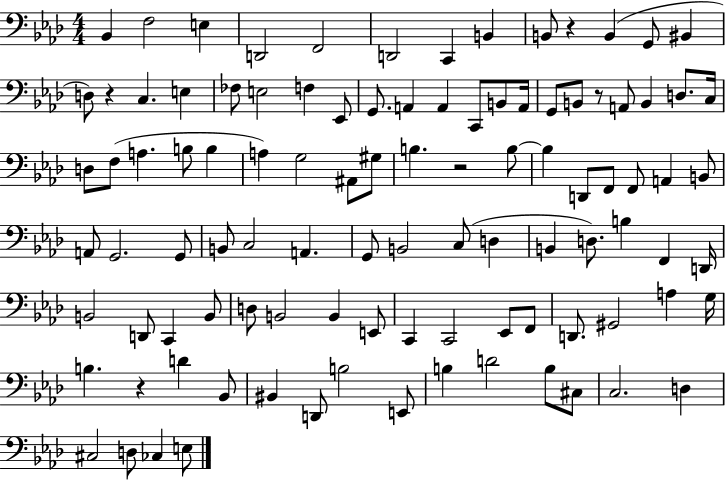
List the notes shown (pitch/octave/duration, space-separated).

Bb2/q F3/h E3/q D2/h F2/h D2/h C2/q B2/q B2/e R/q B2/q G2/e B#2/q D3/e R/q C3/q. E3/q Fb3/e E3/h F3/q Eb2/e G2/e. A2/q A2/q C2/e B2/e A2/s G2/e B2/e R/e A2/e B2/q D3/e. C3/s D3/e F3/e A3/q. B3/e B3/q A3/q G3/h A#2/e G#3/e B3/q. R/h B3/e B3/q D2/e F2/e F2/e A2/q B2/e A2/e G2/h. G2/e B2/e C3/h A2/q. G2/e B2/h C3/e D3/q B2/q D3/e. B3/q F2/q D2/s B2/h D2/e C2/q B2/e D3/e B2/h B2/q E2/e C2/q C2/h Eb2/e F2/e D2/e. G#2/h A3/q G3/s B3/q. R/q D4/q Bb2/e B#2/q D2/e B3/h E2/e B3/q D4/h B3/e C#3/e C3/h. D3/q C#3/h D3/e Cb3/q E3/e